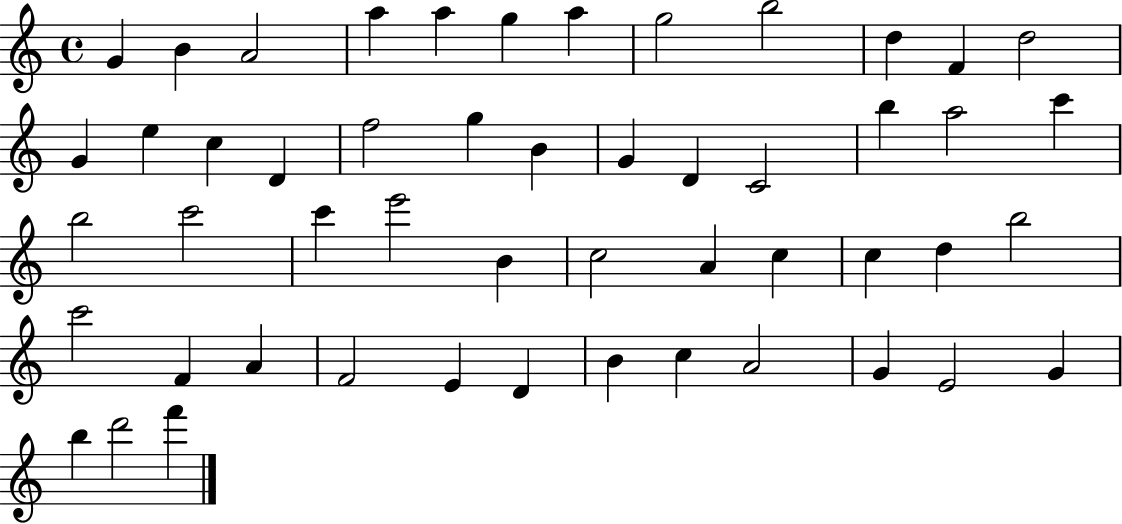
X:1
T:
M:C
L:1/8
K:C
G2 B2 A4 | a2 a2 g2 a2 | g4 b4 | d2 F2 d4 |
G2 e2 c2 D2 | f4 g2 B2 | G2 D2 C4 | b2 a4 c'2 |
b4 c'4 | c'2 e'4 B2 | c4 A2 c2 | c2 d2 b4 |
c'4 F2 A2 | F4 E2 D2 | B2 c2 A4 | G2 E4 G2 |
b2 d'4 f'2 |]